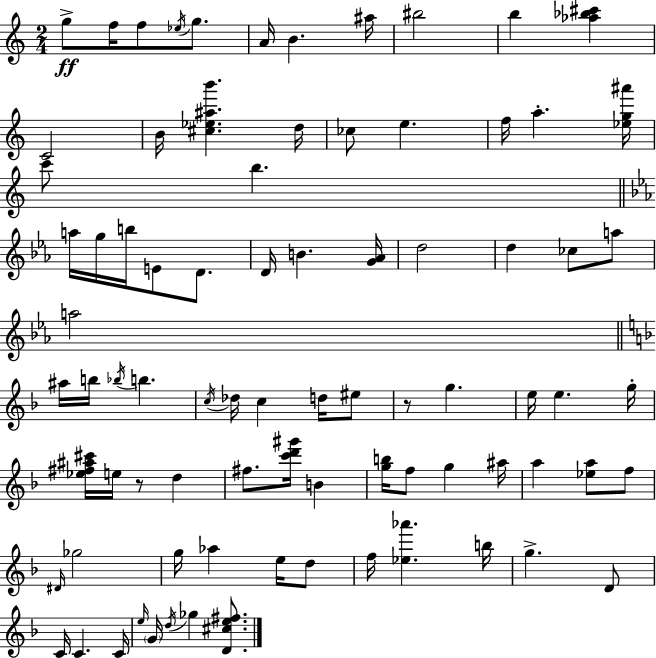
X:1
T:
M:2/4
L:1/8
K:C
!ff!!accent!g f/2 f {/_e/2} g3/2 | A/2 B3 ^a/2 | ^b4 | b2 [_a_b^c']2 |
C4 | B/2 [^c_e^ab']3 d/2 | _c e3 | f/2 .a3 [_eg^a']/2 |
c' b3 ||
K:Eb
=a/2 g/2 =b/2 =E D3/2 | D/2 =B3 [GA]/2 | d4 | d2 _c =a |
=a4 ||
K:F
^a/2 =b/2 {/_b/2} =b3 | {/c/2} _d/2 c2 =d/2 ^e | z g3 | e/2 e3 .g/2 |
[_e^f^a^c']/2 =e/2 z d2 | ^f3/2 [c'd'^g']/2 =B2 | [g=b]/2 f g2 ^a/2 | a2 [_ea] f |
{^D/2} _g4 | g/2 _a2 e/2 d | f/2 [_e_a']3 =b/2 | !accent!g3 D |
C/2 C3 C/2 | {e/2} G/2 {/d/2} _g2 [D^ce^f]3/2 |]